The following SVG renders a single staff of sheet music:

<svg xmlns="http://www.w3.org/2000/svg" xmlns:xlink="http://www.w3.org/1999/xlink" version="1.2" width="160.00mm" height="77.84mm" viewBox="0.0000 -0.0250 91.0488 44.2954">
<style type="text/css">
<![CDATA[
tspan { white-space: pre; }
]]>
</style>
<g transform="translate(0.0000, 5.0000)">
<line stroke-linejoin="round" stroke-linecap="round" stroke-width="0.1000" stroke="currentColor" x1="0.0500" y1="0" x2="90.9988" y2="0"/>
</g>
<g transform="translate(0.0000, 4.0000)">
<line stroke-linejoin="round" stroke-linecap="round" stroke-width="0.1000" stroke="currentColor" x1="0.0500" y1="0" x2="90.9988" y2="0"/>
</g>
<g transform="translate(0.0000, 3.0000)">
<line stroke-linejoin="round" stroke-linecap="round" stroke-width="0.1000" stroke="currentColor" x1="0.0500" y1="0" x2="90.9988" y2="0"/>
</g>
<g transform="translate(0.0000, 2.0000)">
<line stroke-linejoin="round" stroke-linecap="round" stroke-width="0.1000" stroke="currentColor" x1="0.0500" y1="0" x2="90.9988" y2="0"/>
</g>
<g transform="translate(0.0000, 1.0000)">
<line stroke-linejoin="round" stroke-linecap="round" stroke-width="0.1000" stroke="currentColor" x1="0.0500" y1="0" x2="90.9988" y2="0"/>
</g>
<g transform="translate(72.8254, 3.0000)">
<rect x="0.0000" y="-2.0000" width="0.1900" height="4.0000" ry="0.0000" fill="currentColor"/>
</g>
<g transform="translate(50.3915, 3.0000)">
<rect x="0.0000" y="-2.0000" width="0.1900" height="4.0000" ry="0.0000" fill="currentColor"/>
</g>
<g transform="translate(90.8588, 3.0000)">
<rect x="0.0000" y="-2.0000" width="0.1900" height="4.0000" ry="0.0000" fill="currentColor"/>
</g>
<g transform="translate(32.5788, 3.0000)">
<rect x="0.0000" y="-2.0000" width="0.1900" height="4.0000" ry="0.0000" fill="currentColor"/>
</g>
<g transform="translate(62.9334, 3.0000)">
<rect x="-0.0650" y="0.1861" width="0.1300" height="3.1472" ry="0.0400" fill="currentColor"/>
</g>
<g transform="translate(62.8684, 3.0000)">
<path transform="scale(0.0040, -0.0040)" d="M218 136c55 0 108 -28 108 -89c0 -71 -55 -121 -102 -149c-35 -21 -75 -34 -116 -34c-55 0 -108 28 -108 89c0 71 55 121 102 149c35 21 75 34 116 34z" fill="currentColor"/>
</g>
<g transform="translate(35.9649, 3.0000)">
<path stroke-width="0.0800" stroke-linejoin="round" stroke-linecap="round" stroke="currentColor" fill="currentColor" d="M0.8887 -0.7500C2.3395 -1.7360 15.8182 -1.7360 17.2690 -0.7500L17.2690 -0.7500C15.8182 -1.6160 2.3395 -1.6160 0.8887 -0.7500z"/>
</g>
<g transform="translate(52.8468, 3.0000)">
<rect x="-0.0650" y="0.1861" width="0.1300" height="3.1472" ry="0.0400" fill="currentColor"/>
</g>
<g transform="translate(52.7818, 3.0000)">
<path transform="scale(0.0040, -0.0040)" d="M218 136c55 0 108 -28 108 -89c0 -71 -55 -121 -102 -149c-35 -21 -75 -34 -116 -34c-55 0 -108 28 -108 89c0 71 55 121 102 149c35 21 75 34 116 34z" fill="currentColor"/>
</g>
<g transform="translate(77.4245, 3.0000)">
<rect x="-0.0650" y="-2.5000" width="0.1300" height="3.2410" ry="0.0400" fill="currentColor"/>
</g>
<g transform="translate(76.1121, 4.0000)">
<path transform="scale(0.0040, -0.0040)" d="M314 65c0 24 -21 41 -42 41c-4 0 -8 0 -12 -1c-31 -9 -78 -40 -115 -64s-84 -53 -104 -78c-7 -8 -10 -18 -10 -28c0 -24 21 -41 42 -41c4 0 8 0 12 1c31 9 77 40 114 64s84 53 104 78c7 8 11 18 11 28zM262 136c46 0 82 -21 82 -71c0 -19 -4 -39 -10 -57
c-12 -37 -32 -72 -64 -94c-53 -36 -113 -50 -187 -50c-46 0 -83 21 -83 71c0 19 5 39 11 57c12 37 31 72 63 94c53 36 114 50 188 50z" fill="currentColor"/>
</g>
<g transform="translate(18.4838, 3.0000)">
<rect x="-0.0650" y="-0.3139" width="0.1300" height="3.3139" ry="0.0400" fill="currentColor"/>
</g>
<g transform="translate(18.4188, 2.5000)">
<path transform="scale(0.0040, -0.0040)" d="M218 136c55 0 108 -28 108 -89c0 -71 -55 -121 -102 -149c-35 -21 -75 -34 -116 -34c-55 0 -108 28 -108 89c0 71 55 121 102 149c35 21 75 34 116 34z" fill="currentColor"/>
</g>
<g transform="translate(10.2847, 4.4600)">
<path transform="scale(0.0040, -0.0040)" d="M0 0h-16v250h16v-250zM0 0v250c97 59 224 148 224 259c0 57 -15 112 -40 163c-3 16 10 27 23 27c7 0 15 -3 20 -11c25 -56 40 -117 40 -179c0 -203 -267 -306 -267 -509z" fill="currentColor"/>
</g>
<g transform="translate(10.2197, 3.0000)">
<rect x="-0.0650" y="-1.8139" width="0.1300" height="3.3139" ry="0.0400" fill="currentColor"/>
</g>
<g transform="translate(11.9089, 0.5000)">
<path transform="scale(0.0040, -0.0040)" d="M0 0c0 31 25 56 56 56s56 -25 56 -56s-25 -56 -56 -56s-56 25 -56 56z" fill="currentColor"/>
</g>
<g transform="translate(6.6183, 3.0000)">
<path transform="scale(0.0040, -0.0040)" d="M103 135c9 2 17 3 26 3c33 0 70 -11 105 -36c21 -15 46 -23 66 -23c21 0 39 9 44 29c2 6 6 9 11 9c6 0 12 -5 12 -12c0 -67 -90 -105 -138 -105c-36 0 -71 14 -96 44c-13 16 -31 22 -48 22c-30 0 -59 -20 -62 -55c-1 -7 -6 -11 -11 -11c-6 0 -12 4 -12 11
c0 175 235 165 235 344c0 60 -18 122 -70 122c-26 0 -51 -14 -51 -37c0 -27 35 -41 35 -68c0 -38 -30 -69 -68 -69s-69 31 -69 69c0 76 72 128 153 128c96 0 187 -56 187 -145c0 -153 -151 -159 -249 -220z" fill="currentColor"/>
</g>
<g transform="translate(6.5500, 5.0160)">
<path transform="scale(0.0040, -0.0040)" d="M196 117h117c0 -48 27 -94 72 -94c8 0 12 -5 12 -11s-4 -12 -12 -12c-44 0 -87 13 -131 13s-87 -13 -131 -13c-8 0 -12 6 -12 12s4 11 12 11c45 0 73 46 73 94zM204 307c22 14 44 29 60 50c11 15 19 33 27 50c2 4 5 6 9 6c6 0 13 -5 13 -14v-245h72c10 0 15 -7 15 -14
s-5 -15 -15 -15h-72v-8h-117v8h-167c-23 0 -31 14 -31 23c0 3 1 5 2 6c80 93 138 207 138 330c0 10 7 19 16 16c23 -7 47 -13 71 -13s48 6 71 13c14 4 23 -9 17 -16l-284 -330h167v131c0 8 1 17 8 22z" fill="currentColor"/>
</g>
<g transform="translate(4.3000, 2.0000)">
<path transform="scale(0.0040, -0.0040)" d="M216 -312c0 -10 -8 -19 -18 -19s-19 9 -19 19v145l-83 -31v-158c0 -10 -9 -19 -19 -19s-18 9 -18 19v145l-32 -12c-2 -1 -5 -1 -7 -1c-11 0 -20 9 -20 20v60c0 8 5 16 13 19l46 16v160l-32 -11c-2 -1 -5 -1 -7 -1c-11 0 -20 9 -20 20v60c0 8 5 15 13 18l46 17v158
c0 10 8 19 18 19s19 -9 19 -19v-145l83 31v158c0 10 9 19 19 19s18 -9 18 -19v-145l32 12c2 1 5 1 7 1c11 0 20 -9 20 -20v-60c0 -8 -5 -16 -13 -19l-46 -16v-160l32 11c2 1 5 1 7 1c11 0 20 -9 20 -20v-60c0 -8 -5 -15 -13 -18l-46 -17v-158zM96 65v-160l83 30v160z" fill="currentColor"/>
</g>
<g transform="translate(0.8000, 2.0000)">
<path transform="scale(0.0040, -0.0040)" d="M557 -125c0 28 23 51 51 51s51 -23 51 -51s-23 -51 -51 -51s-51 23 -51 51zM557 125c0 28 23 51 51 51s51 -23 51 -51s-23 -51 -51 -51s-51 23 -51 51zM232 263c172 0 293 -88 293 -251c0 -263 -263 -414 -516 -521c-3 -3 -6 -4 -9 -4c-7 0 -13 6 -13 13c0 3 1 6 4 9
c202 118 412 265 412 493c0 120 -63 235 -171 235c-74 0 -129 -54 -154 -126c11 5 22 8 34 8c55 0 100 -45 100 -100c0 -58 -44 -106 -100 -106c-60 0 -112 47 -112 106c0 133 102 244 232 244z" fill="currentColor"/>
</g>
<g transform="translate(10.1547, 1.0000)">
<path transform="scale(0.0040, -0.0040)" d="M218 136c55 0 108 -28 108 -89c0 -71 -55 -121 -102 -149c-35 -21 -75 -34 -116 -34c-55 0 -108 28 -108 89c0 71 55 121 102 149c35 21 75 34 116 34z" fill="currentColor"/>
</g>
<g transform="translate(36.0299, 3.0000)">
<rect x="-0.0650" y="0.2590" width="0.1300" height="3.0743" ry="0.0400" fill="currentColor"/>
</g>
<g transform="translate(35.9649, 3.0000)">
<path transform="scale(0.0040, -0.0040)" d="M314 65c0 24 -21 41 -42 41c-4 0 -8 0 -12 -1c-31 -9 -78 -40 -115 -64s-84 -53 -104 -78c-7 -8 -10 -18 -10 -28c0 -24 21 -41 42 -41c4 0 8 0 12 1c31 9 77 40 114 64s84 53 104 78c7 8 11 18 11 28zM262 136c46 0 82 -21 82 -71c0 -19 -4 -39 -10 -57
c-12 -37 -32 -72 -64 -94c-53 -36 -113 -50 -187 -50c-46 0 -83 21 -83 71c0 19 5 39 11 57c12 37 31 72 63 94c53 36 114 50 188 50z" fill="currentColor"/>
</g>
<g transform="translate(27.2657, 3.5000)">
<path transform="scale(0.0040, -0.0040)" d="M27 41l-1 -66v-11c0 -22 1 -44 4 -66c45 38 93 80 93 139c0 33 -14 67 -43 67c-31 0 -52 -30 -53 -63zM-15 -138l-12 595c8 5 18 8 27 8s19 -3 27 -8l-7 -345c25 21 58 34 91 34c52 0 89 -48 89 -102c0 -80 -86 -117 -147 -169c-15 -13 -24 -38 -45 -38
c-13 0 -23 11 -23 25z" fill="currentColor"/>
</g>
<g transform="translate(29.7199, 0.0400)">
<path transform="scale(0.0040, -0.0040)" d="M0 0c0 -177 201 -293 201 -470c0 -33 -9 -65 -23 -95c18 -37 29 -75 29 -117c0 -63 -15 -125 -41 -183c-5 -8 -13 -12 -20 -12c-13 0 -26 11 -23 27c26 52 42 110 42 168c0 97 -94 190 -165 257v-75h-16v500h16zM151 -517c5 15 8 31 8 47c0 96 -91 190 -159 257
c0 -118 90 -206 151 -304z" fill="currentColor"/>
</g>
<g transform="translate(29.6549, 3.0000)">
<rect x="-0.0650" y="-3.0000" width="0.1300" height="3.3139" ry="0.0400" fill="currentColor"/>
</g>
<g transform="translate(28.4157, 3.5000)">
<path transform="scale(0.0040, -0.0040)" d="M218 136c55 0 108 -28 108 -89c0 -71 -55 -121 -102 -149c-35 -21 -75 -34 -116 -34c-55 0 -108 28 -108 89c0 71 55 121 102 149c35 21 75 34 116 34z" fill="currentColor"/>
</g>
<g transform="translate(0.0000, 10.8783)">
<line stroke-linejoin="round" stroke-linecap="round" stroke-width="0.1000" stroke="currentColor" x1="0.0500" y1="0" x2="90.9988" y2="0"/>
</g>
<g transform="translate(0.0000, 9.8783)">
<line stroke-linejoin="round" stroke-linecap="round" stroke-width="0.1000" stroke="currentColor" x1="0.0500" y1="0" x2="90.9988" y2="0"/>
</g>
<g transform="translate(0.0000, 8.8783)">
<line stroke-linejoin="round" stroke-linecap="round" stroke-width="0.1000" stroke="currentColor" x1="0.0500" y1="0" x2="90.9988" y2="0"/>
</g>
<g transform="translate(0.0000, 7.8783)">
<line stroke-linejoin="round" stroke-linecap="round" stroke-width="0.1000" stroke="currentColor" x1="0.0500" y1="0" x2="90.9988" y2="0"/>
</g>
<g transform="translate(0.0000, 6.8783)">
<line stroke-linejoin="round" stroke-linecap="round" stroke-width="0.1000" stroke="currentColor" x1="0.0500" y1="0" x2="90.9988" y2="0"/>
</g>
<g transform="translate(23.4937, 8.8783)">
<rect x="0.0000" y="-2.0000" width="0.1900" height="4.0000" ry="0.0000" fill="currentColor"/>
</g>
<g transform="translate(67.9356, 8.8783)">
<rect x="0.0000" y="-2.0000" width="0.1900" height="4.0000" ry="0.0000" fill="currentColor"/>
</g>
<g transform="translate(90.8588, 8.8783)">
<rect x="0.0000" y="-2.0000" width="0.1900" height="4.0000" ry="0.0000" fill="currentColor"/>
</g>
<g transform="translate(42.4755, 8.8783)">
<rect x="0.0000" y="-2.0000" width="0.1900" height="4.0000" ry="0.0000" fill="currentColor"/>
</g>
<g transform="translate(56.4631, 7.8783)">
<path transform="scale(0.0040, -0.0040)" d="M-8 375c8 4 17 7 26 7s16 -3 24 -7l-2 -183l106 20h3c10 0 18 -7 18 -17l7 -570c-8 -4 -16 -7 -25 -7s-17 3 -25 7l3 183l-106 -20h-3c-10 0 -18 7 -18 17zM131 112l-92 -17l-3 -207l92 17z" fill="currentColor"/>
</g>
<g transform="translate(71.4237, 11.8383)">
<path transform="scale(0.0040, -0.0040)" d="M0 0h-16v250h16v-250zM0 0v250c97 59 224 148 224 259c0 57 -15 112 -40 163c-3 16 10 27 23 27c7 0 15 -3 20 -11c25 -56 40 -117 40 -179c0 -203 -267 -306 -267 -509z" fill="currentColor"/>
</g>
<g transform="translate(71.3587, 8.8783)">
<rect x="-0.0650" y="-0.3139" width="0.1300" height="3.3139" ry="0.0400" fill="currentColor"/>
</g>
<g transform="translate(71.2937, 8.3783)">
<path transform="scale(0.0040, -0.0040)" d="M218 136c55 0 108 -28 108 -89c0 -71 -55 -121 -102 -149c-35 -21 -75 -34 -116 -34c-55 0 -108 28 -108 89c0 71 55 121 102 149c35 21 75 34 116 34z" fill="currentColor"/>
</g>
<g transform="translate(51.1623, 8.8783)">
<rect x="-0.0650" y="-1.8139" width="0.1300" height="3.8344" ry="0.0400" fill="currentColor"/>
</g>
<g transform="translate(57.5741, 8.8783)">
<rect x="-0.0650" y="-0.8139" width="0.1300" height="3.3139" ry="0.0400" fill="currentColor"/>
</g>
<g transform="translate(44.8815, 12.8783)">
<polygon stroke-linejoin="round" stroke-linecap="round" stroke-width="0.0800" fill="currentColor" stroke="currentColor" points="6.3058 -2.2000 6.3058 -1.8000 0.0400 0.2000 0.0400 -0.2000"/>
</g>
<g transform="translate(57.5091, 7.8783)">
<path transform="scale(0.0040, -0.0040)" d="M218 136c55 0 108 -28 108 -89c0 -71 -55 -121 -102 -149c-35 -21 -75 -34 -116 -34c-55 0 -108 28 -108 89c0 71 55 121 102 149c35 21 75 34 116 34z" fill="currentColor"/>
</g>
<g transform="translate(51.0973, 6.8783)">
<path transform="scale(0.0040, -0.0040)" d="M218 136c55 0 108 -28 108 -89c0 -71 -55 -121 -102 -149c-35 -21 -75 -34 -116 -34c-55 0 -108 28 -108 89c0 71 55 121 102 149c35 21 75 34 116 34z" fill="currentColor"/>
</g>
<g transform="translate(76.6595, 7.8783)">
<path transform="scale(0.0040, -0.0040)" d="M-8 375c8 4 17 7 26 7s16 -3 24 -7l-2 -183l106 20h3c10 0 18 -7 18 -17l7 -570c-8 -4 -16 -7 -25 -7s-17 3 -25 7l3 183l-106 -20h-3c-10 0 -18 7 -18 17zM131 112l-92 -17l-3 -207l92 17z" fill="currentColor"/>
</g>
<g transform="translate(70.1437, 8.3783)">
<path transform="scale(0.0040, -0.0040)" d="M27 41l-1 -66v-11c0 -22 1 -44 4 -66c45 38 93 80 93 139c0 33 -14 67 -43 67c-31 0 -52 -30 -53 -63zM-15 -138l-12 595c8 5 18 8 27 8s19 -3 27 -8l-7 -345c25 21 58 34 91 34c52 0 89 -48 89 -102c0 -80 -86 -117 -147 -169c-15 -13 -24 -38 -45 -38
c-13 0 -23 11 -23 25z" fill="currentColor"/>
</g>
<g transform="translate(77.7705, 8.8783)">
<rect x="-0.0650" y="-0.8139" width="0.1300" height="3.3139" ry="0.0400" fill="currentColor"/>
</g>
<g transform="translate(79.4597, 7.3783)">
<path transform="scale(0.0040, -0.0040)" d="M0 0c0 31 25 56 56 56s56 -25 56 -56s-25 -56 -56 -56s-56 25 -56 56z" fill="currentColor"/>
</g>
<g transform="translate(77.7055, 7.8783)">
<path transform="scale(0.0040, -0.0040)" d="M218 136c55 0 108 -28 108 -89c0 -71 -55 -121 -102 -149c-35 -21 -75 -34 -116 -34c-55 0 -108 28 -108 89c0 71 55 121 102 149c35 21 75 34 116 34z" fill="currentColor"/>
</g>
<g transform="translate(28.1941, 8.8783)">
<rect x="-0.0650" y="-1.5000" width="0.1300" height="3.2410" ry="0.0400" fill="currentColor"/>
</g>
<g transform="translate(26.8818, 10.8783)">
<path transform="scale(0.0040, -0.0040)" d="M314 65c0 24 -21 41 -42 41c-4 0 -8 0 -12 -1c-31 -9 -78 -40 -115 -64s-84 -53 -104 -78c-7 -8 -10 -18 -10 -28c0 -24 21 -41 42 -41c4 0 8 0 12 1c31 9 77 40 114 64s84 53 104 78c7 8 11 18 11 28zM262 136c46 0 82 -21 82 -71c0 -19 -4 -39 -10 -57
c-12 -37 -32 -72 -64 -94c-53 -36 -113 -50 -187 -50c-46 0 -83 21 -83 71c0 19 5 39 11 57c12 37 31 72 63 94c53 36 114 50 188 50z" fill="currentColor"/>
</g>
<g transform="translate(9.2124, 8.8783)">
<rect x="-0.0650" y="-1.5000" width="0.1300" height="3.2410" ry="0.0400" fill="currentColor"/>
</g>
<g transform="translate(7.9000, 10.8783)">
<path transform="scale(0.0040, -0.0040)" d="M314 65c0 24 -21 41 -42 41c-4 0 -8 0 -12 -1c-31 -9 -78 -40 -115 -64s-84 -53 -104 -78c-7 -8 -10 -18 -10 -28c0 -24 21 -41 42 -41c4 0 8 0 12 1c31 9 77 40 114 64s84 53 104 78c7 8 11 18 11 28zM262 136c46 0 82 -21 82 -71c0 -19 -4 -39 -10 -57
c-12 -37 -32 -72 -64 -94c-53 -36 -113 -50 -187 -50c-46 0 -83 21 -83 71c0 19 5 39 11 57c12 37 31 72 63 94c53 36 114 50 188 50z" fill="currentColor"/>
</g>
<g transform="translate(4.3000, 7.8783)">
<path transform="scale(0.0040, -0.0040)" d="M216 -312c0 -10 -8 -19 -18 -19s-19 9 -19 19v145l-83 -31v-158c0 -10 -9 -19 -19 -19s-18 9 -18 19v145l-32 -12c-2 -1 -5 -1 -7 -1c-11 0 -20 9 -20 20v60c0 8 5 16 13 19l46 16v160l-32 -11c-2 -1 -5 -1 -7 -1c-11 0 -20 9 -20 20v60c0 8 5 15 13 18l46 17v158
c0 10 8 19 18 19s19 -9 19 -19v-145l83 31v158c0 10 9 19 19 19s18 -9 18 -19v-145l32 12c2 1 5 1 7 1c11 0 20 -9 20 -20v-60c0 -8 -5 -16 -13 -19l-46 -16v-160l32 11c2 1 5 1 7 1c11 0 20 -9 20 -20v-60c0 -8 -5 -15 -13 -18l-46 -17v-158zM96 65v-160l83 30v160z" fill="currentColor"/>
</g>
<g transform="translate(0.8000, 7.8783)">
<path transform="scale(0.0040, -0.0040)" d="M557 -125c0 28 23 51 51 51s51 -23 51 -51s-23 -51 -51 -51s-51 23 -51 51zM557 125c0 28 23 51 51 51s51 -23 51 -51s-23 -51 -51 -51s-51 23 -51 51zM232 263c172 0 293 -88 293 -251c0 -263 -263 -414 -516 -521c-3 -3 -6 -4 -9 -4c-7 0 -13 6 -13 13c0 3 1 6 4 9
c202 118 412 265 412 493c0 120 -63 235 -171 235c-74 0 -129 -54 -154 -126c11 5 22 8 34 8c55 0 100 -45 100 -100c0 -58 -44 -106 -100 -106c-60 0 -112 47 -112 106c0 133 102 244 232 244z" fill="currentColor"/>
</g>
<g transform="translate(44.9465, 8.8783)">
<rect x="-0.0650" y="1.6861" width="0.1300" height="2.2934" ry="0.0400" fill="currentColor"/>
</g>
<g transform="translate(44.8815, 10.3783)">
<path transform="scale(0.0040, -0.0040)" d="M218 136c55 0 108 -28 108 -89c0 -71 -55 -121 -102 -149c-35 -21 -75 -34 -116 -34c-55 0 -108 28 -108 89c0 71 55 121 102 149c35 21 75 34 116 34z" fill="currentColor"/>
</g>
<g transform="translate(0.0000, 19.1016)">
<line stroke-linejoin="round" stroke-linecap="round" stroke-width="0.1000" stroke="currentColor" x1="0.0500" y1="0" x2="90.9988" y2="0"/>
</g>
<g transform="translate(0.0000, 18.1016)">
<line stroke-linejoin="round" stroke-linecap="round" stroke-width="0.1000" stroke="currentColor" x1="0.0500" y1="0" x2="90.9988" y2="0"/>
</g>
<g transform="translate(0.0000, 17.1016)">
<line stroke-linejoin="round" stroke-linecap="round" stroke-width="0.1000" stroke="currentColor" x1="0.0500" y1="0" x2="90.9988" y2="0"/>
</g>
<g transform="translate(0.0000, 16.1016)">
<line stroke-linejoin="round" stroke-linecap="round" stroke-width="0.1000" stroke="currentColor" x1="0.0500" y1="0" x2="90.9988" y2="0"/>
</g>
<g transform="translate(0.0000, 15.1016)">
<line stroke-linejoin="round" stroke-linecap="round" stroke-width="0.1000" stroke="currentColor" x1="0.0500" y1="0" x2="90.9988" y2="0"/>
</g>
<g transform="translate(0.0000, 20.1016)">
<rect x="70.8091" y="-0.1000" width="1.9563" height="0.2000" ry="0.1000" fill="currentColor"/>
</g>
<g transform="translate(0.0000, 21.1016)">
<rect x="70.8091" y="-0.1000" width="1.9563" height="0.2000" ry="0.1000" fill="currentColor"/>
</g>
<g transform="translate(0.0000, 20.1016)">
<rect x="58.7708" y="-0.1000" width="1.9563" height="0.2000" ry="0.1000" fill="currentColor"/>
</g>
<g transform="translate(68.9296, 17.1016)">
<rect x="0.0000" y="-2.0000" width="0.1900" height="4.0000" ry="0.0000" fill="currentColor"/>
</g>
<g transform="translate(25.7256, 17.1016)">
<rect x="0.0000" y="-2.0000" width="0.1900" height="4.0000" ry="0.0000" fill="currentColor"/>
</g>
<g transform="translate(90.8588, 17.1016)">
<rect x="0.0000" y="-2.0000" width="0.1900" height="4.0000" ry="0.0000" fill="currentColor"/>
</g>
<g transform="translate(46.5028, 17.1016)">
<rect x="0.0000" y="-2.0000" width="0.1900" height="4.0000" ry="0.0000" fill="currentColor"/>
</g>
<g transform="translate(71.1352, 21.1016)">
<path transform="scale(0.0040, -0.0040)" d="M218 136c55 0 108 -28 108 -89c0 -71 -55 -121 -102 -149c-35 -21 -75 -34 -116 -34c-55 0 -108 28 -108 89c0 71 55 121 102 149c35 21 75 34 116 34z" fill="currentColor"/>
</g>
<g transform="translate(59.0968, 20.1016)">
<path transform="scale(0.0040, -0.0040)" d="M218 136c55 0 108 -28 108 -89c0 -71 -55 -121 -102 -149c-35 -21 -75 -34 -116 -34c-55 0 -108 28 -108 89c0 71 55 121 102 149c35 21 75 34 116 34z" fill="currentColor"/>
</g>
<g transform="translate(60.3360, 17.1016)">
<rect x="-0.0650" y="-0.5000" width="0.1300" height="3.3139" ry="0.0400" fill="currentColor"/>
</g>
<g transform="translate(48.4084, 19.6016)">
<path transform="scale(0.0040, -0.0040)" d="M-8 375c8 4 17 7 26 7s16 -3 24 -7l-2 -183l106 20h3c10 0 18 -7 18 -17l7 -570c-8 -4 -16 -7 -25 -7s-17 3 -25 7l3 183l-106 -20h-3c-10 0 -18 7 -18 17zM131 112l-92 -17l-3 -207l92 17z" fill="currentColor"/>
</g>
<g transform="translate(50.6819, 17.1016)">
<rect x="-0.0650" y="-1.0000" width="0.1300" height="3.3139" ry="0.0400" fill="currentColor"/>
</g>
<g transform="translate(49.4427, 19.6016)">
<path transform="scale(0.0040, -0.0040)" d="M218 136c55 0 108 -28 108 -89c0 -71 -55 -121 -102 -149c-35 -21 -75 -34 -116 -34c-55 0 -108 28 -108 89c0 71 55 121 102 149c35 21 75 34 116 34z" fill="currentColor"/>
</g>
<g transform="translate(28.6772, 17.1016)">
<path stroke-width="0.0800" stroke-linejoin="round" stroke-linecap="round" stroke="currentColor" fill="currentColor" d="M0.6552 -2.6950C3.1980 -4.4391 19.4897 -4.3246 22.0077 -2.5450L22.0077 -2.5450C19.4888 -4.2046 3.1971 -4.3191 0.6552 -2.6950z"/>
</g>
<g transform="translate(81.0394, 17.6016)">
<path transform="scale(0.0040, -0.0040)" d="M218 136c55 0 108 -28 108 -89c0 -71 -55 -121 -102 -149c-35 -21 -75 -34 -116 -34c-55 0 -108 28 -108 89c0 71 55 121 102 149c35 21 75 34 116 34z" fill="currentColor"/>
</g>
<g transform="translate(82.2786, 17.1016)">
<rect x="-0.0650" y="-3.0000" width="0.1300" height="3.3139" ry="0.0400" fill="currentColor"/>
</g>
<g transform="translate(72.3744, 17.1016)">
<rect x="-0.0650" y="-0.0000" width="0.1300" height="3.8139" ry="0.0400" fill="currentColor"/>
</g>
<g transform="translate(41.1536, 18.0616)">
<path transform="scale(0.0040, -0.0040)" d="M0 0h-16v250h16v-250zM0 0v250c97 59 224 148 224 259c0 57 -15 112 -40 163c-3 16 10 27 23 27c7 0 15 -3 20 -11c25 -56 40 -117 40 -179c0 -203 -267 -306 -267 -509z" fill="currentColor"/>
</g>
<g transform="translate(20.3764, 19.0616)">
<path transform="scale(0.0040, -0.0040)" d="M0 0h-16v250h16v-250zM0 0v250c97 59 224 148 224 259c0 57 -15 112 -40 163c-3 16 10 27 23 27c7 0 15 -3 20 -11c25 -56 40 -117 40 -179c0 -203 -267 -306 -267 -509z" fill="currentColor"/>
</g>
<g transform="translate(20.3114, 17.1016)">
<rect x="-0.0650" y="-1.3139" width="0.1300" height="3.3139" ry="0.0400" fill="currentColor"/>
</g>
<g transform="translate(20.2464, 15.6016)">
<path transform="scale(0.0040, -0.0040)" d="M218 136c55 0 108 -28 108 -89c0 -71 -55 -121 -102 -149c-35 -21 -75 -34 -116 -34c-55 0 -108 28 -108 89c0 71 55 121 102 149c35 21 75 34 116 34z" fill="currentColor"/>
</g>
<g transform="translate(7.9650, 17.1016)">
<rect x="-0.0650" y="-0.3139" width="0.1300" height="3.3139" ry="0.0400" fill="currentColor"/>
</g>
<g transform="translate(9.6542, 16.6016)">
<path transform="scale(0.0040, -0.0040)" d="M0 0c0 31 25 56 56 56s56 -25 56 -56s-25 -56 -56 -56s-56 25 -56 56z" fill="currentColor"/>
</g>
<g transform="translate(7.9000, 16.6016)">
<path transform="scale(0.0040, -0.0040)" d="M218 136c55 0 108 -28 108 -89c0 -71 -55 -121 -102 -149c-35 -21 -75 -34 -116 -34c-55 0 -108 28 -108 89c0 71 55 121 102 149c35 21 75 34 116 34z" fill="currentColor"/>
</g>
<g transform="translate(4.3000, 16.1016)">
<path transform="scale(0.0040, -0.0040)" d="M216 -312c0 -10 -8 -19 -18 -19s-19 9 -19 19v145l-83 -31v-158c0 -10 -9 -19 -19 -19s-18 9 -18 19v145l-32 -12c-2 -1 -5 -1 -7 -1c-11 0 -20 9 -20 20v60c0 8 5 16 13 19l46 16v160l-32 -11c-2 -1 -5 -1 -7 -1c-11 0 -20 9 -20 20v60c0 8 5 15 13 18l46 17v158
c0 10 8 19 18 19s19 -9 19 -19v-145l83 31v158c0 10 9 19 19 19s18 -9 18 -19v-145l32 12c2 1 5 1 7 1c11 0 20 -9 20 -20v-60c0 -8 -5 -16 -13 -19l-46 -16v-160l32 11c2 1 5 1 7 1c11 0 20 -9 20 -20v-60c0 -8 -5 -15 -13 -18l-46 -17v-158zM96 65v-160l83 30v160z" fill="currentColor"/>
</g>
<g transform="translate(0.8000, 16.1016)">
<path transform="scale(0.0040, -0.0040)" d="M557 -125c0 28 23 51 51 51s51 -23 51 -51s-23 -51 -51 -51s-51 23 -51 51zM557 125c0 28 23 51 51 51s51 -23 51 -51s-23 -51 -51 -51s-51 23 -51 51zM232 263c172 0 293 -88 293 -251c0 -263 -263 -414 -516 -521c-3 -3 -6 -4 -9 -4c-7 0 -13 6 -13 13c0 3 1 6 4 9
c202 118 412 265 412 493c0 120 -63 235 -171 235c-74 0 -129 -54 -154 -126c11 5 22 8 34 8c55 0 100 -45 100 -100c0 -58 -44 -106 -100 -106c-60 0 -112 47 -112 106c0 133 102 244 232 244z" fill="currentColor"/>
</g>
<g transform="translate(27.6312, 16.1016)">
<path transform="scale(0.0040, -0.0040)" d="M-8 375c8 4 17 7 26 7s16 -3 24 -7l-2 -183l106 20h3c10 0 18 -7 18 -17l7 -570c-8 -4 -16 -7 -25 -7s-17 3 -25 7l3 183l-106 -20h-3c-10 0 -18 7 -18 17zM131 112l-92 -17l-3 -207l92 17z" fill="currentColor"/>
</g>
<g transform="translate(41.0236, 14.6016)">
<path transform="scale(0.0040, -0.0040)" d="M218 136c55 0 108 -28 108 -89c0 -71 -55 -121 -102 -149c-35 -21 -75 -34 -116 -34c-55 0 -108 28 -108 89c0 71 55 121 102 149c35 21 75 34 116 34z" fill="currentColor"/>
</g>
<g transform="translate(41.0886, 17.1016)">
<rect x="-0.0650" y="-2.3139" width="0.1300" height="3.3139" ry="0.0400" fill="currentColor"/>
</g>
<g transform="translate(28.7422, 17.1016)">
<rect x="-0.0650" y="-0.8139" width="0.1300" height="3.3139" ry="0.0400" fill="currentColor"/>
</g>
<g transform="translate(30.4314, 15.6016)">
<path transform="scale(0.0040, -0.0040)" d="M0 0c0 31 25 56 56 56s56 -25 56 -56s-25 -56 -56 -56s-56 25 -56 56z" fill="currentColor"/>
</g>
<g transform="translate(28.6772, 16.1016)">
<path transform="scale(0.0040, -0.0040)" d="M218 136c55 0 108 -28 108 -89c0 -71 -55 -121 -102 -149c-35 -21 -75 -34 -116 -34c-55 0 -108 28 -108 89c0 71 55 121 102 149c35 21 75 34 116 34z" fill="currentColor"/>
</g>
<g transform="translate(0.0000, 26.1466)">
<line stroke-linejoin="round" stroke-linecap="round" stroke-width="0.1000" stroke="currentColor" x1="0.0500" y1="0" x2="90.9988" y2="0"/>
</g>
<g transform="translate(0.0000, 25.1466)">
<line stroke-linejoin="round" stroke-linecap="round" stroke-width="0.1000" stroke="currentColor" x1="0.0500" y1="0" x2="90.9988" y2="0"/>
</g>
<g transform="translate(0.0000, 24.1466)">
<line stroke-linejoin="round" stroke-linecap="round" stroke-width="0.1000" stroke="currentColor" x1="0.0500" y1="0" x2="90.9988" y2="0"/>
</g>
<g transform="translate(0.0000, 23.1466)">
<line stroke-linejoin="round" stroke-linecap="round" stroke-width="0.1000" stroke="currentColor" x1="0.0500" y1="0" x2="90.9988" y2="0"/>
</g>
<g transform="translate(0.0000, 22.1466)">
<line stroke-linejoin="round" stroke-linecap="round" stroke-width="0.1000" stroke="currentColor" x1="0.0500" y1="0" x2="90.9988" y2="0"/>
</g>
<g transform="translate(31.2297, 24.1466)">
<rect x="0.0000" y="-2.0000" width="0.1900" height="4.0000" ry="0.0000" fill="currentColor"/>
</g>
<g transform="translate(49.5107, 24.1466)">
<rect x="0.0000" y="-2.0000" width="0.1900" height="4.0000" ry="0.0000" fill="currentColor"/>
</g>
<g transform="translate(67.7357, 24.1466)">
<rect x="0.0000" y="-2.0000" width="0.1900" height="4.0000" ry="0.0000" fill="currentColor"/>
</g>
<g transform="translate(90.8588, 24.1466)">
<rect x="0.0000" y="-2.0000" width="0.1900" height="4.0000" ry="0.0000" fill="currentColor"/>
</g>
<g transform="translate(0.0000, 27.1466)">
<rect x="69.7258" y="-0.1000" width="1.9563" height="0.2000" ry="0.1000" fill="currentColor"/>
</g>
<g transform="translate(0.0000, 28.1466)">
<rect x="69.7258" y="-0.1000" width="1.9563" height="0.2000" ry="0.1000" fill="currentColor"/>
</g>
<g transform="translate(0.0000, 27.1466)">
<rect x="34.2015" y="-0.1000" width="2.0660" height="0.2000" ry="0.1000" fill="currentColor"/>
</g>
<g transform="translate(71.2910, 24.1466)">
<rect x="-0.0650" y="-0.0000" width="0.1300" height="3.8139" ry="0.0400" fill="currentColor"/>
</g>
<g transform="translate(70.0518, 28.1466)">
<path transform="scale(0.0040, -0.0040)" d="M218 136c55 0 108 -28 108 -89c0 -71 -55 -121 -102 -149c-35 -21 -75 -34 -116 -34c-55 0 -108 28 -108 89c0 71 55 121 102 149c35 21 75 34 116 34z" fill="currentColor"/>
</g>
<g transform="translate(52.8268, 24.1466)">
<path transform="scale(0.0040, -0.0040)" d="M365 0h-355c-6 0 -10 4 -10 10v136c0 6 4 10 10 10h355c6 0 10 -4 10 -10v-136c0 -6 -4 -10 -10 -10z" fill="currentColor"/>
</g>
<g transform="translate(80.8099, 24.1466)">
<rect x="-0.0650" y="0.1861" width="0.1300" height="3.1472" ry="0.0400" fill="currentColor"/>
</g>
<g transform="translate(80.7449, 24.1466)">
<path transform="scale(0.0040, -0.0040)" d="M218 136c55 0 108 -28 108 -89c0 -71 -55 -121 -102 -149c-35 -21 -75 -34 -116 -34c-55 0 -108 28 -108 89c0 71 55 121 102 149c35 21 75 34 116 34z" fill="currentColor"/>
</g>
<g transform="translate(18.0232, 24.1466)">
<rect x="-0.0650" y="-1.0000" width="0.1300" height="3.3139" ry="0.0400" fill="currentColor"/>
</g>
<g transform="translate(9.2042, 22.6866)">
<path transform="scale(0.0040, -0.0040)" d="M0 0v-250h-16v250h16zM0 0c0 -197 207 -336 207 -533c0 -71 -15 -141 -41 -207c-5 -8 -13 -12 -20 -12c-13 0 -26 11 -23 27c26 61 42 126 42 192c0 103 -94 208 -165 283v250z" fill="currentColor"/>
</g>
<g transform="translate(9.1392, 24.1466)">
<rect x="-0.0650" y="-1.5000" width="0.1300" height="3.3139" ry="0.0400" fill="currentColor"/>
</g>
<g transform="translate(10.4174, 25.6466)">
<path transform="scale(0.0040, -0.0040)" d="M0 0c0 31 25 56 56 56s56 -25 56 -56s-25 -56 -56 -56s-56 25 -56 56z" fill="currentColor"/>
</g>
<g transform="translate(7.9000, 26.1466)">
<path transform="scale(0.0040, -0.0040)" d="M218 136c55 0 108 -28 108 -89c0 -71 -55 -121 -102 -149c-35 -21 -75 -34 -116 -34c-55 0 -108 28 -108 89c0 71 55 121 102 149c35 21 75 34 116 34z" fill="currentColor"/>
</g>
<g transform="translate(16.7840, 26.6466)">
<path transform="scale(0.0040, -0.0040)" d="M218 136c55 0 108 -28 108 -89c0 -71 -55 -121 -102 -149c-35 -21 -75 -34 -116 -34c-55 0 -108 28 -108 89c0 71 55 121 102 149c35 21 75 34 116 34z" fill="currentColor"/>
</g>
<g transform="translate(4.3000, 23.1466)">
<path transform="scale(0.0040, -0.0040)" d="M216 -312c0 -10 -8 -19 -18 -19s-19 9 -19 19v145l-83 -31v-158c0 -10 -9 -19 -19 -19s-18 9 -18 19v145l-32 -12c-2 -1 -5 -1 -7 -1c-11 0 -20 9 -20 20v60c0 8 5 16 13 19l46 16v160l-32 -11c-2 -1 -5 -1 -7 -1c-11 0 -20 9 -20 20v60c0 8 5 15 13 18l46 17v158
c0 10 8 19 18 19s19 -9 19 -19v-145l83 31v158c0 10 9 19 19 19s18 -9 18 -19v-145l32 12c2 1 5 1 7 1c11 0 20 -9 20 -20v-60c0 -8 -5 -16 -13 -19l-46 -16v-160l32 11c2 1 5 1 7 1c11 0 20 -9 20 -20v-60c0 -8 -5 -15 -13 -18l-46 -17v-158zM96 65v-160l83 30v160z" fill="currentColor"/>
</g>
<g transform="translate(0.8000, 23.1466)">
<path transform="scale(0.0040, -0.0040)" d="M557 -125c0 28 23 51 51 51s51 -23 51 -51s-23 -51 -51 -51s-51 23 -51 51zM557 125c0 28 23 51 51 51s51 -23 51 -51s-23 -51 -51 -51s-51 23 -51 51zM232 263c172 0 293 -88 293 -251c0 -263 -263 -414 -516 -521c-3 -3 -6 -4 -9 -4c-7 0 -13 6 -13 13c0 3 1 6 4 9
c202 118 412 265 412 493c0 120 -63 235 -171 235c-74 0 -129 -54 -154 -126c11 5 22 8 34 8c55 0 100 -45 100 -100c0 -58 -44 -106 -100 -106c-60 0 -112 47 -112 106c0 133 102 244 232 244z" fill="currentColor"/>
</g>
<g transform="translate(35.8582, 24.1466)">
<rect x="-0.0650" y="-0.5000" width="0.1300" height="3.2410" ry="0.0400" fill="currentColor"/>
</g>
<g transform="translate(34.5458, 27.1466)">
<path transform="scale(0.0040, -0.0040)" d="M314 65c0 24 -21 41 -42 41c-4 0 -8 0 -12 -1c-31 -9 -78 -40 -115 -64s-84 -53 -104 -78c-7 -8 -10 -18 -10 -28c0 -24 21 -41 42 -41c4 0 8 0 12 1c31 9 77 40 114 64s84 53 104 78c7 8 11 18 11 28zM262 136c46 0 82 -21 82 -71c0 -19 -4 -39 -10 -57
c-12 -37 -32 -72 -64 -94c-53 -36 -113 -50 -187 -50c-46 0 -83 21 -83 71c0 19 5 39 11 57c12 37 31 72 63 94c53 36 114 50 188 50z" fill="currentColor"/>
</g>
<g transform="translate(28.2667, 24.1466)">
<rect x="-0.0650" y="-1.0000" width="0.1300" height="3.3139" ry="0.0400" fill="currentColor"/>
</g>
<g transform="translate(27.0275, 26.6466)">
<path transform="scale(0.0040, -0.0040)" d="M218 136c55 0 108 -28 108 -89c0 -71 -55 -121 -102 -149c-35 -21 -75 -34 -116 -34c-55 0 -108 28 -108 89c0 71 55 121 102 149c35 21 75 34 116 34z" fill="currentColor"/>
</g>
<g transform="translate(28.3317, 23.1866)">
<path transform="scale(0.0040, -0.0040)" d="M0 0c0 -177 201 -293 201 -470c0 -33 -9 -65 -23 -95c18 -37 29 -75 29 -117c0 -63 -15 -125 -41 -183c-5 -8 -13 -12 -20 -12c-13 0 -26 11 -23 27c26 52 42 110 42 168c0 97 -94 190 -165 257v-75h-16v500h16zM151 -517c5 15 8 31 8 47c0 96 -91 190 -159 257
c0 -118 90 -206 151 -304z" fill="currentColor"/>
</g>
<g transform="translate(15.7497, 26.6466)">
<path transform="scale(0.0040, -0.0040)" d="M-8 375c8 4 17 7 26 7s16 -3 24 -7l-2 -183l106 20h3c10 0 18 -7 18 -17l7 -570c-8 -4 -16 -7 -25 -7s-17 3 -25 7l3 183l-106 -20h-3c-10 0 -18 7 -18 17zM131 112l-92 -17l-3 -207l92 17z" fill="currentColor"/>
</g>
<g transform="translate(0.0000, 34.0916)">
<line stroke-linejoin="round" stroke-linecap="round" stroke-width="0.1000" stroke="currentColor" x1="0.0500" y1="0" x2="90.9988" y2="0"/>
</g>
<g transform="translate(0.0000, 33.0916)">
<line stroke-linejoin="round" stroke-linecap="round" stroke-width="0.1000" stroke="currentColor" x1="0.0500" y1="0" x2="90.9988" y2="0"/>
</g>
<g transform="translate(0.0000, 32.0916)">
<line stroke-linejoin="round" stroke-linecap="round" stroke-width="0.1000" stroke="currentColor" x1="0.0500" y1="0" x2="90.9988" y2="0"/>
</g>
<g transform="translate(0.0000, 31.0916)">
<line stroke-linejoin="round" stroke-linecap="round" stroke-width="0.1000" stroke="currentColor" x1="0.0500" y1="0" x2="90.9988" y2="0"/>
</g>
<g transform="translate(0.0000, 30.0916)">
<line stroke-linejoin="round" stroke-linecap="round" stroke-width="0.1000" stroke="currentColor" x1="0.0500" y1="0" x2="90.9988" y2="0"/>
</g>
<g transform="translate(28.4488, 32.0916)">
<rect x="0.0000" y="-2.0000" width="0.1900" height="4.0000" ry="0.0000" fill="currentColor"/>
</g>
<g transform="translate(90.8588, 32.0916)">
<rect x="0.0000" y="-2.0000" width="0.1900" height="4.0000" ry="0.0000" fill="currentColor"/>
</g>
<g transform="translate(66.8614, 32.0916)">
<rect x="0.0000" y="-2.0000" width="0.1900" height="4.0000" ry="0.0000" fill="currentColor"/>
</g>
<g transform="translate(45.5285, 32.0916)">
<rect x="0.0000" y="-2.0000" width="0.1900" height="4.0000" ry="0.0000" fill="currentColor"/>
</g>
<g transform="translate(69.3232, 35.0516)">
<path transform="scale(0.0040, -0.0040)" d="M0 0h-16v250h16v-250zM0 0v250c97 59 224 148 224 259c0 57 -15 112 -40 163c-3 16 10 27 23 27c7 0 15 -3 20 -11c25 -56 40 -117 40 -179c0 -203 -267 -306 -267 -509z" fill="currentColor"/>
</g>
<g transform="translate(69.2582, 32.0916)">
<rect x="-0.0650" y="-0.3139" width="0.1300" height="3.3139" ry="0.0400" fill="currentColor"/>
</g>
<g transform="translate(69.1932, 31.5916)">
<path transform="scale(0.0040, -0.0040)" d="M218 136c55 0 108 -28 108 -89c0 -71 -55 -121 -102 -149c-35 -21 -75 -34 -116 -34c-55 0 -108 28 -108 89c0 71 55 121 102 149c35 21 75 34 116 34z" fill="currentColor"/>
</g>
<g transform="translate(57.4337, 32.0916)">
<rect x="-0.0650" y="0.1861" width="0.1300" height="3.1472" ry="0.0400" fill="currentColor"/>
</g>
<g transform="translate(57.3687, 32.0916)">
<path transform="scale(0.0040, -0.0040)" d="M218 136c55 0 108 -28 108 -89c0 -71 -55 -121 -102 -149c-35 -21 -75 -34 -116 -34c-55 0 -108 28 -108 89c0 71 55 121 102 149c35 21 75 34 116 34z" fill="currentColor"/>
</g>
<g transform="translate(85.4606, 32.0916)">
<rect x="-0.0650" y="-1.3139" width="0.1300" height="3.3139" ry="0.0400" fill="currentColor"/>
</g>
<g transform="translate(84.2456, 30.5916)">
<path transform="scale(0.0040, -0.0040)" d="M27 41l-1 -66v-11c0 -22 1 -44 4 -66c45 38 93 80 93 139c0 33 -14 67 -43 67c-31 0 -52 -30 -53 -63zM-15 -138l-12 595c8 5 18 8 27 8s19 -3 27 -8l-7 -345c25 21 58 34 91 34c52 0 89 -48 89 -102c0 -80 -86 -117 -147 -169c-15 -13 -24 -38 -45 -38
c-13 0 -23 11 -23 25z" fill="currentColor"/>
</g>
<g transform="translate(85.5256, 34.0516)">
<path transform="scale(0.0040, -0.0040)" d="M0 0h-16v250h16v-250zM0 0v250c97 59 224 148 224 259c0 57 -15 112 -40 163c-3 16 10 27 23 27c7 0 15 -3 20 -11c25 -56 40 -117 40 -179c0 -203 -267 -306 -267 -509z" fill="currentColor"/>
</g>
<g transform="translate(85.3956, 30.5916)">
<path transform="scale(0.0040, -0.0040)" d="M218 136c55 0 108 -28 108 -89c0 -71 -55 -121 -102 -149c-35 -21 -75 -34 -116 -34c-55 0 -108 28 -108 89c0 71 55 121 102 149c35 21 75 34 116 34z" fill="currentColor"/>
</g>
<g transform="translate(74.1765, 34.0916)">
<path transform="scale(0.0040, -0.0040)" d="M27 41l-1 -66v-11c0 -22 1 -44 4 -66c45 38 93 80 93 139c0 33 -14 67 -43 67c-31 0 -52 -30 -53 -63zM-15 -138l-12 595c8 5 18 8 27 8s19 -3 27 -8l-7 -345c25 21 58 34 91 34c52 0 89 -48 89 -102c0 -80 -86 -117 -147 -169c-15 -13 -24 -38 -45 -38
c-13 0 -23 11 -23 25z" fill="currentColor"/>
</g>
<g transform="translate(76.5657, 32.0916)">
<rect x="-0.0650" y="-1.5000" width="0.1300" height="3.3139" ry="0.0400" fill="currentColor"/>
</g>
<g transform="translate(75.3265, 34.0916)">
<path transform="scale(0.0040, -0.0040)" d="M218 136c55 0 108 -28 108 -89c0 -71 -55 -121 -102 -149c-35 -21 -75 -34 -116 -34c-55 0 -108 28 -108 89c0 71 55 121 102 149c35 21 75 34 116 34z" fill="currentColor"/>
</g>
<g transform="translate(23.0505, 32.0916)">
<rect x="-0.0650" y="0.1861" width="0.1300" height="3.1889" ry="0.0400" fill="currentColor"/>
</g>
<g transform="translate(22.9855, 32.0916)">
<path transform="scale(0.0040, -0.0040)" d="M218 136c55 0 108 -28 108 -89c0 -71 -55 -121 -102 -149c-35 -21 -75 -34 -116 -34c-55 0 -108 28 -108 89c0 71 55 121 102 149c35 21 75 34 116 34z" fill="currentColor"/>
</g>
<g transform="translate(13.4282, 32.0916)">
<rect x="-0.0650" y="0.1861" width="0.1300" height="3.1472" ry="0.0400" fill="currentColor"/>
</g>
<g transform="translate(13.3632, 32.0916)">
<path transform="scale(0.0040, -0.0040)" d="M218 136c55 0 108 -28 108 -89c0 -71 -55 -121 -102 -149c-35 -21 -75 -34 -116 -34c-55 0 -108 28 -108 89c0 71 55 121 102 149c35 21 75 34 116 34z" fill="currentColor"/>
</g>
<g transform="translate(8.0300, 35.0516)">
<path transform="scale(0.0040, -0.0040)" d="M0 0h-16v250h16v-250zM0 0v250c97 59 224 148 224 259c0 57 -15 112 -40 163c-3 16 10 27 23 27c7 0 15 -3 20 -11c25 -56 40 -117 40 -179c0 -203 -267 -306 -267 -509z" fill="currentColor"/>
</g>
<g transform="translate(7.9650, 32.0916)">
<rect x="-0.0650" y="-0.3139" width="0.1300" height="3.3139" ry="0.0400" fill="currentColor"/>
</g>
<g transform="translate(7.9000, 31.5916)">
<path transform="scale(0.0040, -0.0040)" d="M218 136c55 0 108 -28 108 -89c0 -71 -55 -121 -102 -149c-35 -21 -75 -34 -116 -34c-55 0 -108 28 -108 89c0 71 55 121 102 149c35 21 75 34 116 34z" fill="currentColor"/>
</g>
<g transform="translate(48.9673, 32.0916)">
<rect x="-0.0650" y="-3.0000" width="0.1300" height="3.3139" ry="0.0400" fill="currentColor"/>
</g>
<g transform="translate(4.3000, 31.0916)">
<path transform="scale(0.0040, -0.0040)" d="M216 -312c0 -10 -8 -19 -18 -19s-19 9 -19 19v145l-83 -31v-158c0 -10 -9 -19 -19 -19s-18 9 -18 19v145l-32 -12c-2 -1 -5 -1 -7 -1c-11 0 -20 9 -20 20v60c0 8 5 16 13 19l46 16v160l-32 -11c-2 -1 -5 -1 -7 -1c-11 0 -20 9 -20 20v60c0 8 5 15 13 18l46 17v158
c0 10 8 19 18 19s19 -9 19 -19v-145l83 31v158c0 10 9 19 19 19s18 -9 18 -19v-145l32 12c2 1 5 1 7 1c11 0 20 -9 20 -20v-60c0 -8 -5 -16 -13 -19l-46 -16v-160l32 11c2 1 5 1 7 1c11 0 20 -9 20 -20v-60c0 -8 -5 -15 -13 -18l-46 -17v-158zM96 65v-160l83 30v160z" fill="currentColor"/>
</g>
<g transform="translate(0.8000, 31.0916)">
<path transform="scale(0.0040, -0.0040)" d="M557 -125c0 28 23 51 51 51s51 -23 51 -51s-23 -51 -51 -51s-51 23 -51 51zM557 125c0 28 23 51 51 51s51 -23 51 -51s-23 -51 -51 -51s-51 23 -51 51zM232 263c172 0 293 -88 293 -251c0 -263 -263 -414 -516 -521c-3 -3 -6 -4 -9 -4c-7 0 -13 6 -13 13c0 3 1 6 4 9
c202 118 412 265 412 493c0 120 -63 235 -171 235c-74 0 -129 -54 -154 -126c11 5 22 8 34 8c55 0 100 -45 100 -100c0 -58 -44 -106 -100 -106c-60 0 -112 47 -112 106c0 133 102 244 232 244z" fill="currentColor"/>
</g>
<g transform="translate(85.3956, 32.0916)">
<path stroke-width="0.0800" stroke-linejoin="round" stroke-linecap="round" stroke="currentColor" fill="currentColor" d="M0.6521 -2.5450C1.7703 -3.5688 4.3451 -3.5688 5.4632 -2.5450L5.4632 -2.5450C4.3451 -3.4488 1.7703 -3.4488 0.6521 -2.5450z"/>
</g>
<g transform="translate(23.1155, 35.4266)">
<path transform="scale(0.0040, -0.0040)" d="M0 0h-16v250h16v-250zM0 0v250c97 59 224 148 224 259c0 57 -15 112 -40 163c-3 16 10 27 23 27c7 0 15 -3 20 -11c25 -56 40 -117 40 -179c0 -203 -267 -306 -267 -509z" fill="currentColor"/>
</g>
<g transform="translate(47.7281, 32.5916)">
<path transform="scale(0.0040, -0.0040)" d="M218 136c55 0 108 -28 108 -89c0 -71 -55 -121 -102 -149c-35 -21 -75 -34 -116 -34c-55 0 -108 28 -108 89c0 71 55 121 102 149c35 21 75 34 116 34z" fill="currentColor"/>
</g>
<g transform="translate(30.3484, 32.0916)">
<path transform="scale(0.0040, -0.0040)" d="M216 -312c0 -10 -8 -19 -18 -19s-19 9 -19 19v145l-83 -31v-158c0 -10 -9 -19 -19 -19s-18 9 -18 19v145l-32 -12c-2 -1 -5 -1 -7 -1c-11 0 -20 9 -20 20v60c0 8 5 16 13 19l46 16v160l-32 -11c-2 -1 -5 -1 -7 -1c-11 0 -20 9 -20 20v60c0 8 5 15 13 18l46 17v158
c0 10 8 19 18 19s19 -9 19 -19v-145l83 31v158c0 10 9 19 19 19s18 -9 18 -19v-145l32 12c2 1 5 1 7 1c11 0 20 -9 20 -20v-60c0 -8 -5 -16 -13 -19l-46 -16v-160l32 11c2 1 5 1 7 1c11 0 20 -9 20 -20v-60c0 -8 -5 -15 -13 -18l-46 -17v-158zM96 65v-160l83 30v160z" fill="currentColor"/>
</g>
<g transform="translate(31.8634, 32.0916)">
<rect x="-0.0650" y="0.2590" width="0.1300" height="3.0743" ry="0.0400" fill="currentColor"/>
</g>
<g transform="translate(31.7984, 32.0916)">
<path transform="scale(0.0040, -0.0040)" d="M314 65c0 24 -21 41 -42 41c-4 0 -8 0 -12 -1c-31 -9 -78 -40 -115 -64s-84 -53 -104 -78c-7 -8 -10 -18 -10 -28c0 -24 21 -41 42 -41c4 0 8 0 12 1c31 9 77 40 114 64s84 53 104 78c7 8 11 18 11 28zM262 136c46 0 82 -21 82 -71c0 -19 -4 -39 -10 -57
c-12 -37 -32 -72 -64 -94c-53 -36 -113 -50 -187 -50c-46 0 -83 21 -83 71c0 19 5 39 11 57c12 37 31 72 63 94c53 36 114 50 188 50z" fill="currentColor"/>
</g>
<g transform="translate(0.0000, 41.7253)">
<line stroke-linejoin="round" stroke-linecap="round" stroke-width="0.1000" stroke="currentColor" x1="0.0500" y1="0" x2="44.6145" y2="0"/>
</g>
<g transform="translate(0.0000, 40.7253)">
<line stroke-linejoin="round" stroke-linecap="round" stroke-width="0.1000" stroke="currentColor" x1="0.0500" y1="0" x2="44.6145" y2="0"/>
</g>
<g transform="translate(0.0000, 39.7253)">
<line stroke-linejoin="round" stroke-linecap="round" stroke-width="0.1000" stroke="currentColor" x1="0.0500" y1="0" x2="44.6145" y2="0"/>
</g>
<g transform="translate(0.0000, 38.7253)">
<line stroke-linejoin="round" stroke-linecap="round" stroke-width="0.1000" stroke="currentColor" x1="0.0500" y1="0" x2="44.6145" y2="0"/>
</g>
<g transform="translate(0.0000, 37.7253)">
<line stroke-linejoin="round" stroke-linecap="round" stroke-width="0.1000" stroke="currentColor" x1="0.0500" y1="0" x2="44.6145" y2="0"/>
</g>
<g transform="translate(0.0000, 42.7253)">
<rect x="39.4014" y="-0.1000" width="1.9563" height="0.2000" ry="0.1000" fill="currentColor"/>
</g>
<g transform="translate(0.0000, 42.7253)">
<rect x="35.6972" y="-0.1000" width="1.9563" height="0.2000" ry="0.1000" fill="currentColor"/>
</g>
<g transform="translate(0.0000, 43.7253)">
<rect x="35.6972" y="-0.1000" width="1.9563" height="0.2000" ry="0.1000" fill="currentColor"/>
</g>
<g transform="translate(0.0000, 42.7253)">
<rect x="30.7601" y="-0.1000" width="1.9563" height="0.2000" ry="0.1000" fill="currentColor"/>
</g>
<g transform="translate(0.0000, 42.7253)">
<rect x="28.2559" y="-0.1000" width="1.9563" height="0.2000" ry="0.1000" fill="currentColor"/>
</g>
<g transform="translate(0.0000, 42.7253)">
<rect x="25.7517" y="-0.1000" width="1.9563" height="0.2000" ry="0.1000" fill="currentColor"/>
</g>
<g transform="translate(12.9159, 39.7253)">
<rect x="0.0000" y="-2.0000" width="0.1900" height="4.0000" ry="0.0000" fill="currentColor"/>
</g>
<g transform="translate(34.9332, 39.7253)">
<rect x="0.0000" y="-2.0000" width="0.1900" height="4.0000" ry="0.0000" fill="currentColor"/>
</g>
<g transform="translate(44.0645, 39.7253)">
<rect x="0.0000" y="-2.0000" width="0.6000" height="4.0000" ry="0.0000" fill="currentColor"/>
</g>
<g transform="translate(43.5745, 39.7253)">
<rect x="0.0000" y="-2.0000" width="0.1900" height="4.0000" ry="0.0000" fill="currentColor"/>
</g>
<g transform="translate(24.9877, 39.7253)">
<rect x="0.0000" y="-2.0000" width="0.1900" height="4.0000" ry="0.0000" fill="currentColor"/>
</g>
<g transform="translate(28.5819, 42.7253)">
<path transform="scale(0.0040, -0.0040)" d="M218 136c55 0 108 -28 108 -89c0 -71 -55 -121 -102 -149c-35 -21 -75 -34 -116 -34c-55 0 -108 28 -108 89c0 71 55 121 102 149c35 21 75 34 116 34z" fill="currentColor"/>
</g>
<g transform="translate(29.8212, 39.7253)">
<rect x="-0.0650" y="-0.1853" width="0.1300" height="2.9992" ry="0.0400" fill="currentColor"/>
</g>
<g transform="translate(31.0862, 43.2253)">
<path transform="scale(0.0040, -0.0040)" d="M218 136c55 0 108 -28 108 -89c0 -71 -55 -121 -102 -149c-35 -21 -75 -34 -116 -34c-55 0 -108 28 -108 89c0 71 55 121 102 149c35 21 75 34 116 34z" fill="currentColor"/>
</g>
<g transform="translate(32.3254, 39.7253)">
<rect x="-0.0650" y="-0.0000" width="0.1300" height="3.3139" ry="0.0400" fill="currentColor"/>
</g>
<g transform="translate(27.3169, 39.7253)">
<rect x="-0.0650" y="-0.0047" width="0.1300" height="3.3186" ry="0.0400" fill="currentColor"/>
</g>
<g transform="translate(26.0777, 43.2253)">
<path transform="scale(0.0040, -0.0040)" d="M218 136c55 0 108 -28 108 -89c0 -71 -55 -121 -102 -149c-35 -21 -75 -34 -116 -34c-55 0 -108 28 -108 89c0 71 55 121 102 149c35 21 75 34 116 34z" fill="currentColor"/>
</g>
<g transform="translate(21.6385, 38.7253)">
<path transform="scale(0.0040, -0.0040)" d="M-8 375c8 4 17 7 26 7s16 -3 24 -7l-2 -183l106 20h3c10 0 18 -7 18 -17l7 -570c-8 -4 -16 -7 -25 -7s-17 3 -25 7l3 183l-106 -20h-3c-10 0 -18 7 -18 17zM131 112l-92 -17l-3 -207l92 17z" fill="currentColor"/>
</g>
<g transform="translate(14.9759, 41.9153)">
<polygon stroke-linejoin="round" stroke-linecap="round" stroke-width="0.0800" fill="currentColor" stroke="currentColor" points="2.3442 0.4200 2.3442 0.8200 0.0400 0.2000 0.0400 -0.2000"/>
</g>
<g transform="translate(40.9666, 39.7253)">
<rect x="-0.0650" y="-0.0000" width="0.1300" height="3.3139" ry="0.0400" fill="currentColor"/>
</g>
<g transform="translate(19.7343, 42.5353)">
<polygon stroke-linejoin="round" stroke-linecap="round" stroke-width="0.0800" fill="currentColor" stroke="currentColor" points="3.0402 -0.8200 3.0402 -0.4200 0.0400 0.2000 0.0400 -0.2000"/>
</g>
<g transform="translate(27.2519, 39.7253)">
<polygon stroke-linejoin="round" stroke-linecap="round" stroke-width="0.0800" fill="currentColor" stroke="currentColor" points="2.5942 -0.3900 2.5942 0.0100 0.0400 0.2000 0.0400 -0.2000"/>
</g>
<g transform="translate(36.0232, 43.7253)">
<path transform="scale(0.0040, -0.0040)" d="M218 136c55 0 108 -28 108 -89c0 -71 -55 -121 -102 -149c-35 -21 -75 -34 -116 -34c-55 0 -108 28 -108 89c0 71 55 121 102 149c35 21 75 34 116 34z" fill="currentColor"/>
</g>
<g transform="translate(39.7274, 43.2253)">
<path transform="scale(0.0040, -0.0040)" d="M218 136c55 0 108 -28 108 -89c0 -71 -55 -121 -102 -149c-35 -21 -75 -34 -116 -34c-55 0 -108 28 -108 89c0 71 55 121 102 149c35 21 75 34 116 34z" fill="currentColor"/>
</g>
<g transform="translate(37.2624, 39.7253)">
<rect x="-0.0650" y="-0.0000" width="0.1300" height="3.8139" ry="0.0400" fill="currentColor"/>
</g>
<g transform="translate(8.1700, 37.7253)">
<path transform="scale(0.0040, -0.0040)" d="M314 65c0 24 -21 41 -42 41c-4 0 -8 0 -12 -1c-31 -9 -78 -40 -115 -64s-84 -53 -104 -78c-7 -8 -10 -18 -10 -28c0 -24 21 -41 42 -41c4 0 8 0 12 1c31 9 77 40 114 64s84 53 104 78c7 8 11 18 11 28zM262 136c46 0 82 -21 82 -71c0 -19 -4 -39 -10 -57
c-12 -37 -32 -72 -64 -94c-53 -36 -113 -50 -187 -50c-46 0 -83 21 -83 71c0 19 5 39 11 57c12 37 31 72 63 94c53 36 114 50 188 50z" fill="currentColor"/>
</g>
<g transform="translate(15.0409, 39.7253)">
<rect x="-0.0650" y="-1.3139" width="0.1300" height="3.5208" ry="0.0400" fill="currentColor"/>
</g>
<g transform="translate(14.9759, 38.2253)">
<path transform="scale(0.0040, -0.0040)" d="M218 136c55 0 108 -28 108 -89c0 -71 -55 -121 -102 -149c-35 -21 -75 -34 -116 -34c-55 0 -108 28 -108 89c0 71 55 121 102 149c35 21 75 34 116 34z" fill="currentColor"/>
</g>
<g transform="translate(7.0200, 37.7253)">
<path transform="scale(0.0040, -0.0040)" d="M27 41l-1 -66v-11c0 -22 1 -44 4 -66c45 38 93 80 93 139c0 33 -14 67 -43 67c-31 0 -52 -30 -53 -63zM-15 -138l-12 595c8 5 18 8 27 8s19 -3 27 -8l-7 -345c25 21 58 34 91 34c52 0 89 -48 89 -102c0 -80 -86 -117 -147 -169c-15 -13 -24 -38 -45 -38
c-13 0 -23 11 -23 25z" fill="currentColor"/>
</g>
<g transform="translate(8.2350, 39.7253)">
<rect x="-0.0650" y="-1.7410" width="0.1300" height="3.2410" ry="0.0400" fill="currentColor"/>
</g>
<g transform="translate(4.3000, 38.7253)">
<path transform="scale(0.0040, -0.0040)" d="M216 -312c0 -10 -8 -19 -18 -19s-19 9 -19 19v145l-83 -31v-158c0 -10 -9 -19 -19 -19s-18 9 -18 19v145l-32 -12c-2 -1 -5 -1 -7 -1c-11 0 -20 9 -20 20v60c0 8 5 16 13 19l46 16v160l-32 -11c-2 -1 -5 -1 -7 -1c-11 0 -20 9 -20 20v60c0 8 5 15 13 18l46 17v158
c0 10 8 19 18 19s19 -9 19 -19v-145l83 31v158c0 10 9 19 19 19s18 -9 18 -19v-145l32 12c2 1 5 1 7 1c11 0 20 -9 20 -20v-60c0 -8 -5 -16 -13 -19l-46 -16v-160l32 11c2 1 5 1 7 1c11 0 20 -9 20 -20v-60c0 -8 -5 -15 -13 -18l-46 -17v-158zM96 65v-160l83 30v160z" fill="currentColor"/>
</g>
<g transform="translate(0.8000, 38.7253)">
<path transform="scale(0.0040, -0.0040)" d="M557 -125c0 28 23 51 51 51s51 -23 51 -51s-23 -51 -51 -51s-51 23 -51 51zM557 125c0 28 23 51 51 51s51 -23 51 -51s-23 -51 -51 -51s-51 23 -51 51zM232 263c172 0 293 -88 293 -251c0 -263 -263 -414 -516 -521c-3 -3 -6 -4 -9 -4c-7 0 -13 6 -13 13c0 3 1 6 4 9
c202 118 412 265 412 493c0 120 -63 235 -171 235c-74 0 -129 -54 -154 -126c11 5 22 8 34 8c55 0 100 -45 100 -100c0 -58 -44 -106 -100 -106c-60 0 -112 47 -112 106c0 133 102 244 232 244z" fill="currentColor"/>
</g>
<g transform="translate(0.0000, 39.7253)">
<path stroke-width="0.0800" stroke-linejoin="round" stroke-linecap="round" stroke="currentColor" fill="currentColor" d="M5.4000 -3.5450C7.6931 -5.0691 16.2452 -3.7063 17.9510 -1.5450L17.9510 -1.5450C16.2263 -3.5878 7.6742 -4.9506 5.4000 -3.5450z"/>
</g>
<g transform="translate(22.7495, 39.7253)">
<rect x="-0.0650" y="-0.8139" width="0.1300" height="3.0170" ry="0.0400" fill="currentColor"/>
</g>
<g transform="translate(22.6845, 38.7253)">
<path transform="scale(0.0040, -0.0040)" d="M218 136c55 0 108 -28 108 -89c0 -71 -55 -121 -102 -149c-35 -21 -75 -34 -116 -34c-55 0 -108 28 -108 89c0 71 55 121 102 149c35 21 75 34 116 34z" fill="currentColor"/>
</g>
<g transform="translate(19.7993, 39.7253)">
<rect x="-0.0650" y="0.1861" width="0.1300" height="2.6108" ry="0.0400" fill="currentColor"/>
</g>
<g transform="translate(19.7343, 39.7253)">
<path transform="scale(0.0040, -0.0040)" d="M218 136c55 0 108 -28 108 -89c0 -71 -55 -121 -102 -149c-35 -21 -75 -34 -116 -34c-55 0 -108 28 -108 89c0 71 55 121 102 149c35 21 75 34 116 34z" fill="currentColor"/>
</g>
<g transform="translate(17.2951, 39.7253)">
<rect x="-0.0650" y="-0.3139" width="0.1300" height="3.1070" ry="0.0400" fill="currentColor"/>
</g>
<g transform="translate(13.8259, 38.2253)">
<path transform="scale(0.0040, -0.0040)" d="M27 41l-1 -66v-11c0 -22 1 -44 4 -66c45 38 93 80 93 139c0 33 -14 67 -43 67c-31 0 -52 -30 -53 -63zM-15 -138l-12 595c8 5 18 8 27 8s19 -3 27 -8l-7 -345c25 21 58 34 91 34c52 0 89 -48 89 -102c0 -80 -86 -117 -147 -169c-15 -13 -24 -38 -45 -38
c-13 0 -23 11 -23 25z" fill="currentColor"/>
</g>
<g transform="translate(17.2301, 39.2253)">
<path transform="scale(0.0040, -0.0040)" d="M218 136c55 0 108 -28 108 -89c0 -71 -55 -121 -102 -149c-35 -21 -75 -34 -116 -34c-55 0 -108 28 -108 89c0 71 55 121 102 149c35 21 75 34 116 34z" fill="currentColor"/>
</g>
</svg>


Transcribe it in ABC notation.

X:1
T:
M:2/4
L:1/8
K:G clef=bass
A,3/2 E,2 _C,/2 | D,4- | D,2 D,2 | B,,4 |
G,,4 | G,,4 | A,, A, =F,2 | _E, =F,3 |
E,3 G, | (=F,3 B, | =F,,2) E,,2 | C,,2 C,2 |
G,,3/2 =F,,2 =F,,/2 | E,,4 | z4 | C,,2 D,2 |
E, D,2 D, | ^D,4 | C,2 D,2 | E, _G,,2 (_G, |
_A,4 | _G, E,) D, =F, | D,, E,, D,,2 | C,,2 D,,2 |]